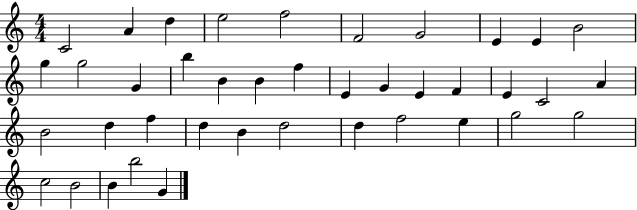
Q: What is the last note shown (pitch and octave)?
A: G4